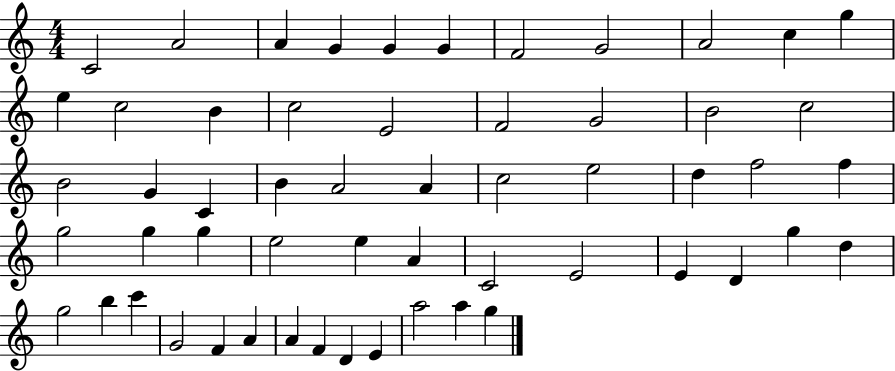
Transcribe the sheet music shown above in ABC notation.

X:1
T:
M:4/4
L:1/8
K:C
C4 A4 | A2 G2 G2 G2 | F4 G4 | A4 c2 g2 |
e2 c4 B2 | c4 E4 | F4 G4 | B4 c4 |
B4 G2 C2 | B2 A4 A2 | c4 e4 | d2 f4 f2 |
g4 g2 g2 | e4 e2 A2 | C4 E4 | E2 D2 g2 d2 |
g4 b2 c'2 | G4 F2 A2 | A2 F2 D2 E2 | a4 a2 g2 |]